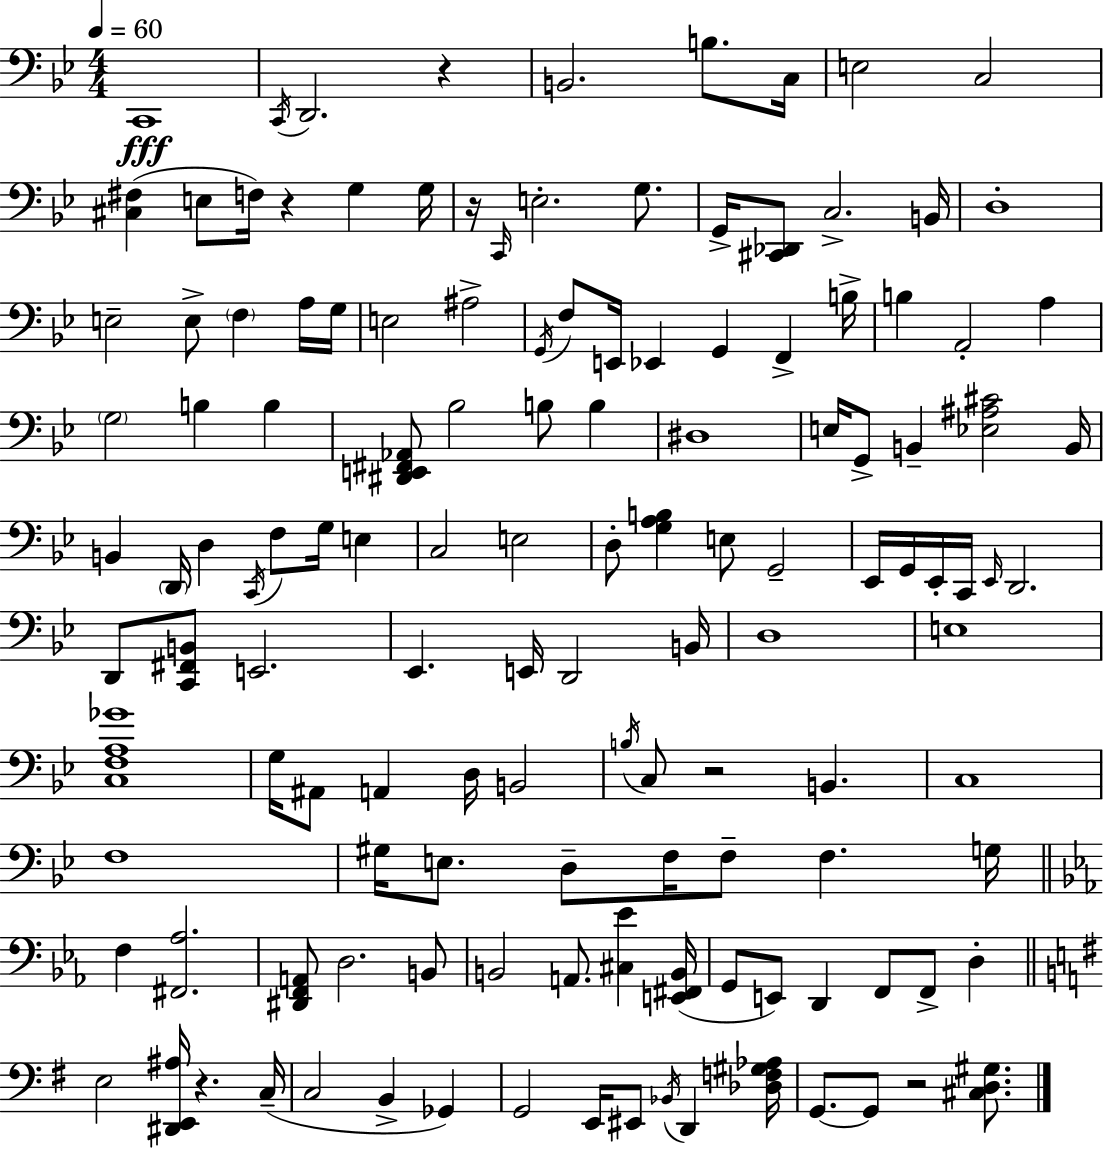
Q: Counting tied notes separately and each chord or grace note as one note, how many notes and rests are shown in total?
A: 133